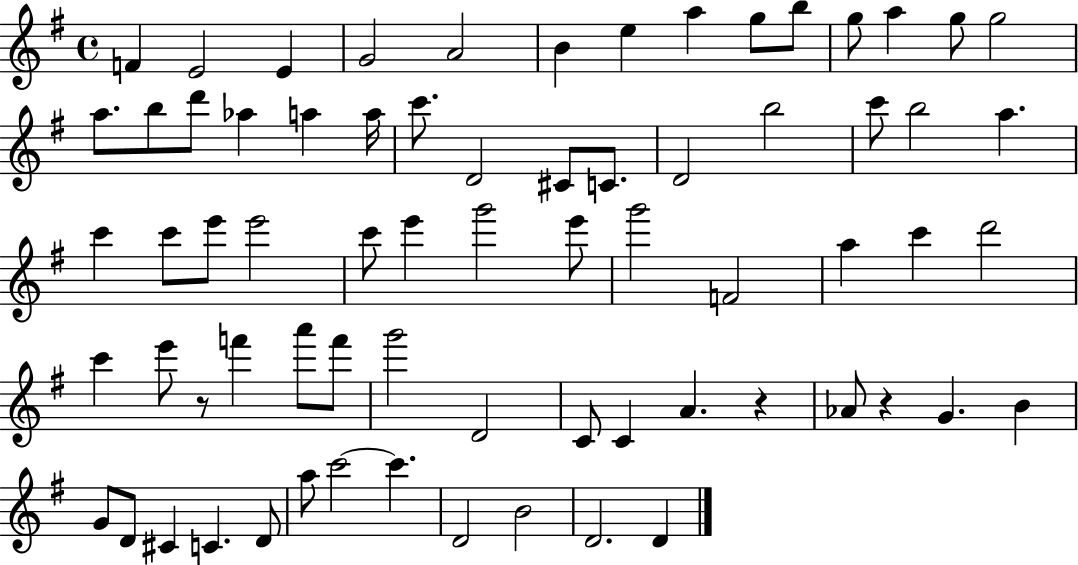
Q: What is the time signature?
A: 4/4